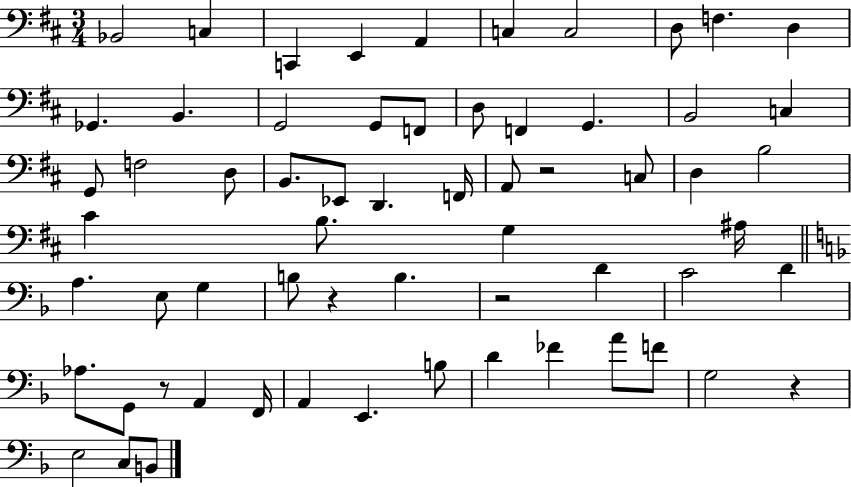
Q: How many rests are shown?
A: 5